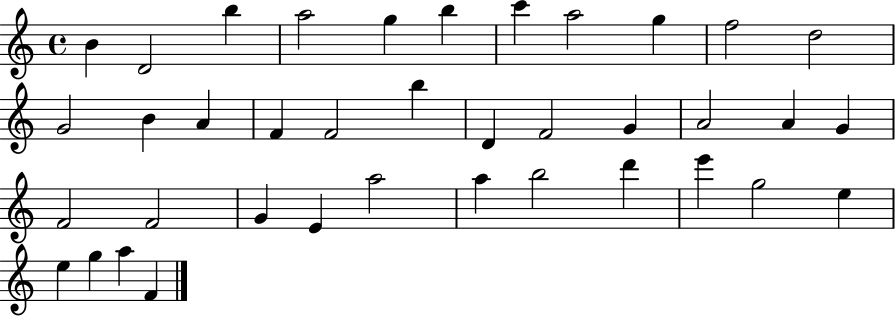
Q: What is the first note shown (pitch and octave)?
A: B4